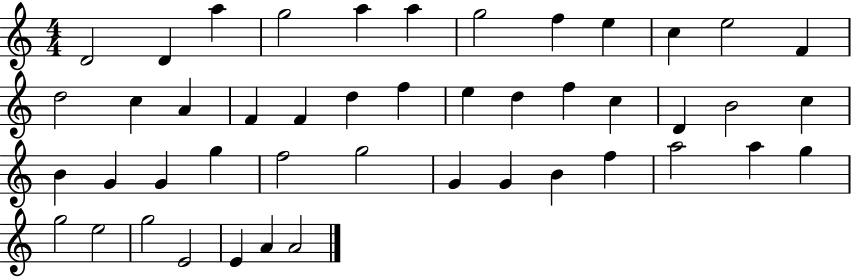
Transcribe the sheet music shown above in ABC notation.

X:1
T:
M:4/4
L:1/8
K:C
D4 D2 a2 | g4 a2 a2 | g4 f2 e2 | c2 e4 F2 |
d4 c2 A2 | F2 F2 d2 f2 | e2 d2 f2 c2 | D2 B4 c2 |
B2 G2 G2 g2 | f4 g4 | G2 G2 B2 f2 | a4 a2 g2 |
g4 e4 | g4 E4 | E2 A2 A4 |]